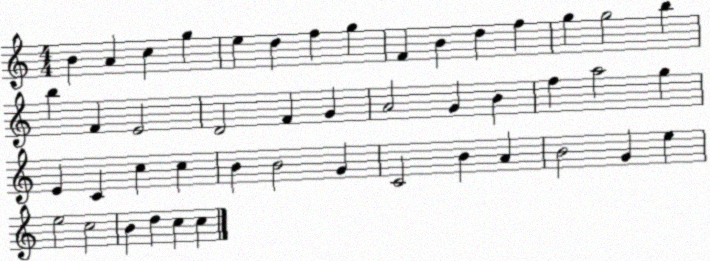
X:1
T:
M:4/4
L:1/8
K:C
B2 A2 c2 g2 | e2 d2 f2 g2 | F2 B2 d2 f2 | g2 g4 b2 |
b2 F2 E4 | D4 F2 G2 | A4 G2 B2 | f2 a4 g2 |
E2 C2 c2 c2 | B2 B4 G2 | C4 B2 A2 | B4 G2 e2 |
e4 c4 | B2 d2 c2 c2 |]